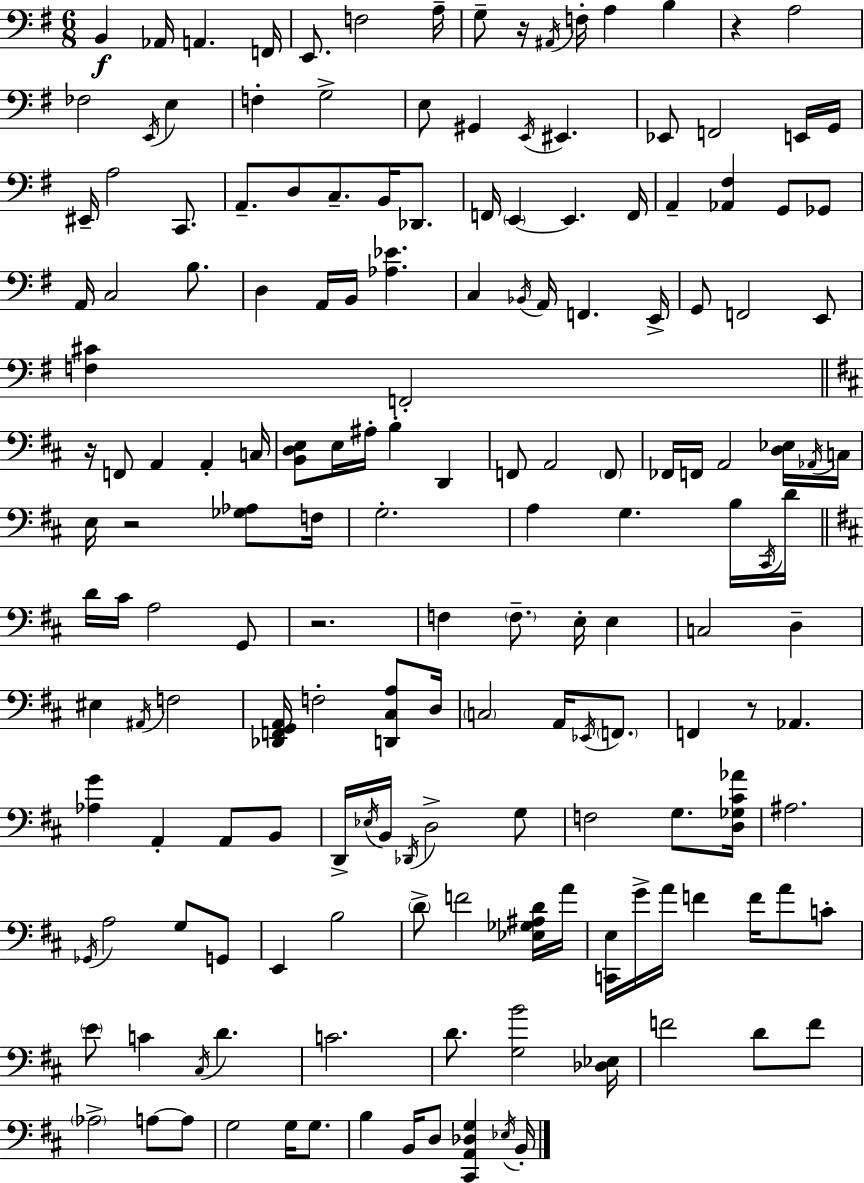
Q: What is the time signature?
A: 6/8